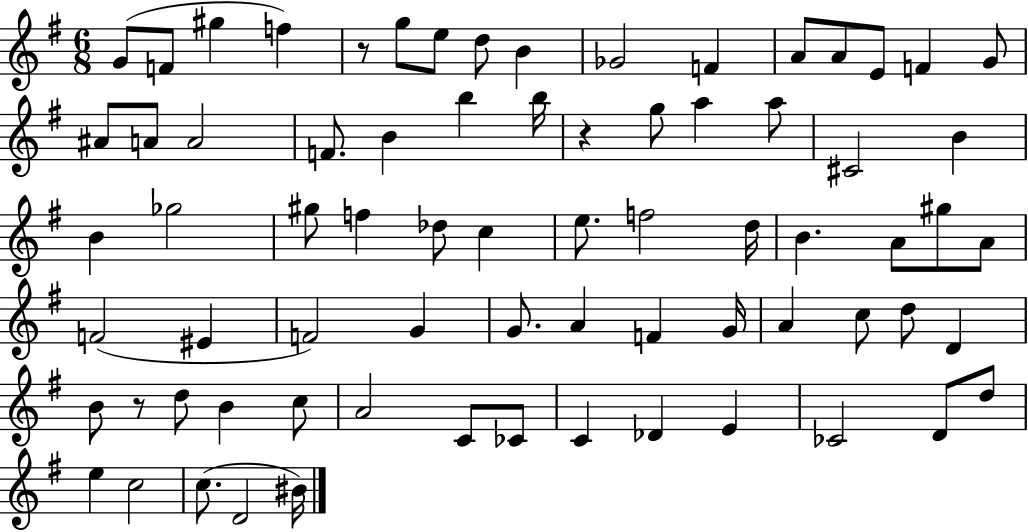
{
  \clef treble
  \numericTimeSignature
  \time 6/8
  \key g \major
  g'8( f'8 gis''4 f''4) | r8 g''8 e''8 d''8 b'4 | ges'2 f'4 | a'8 a'8 e'8 f'4 g'8 | \break ais'8 a'8 a'2 | f'8. b'4 b''4 b''16 | r4 g''8 a''4 a''8 | cis'2 b'4 | \break b'4 ges''2 | gis''8 f''4 des''8 c''4 | e''8. f''2 d''16 | b'4. a'8 gis''8 a'8 | \break f'2( eis'4 | f'2) g'4 | g'8. a'4 f'4 g'16 | a'4 c''8 d''8 d'4 | \break b'8 r8 d''8 b'4 c''8 | a'2 c'8 ces'8 | c'4 des'4 e'4 | ces'2 d'8 d''8 | \break e''4 c''2 | c''8.( d'2 bis'16) | \bar "|."
}